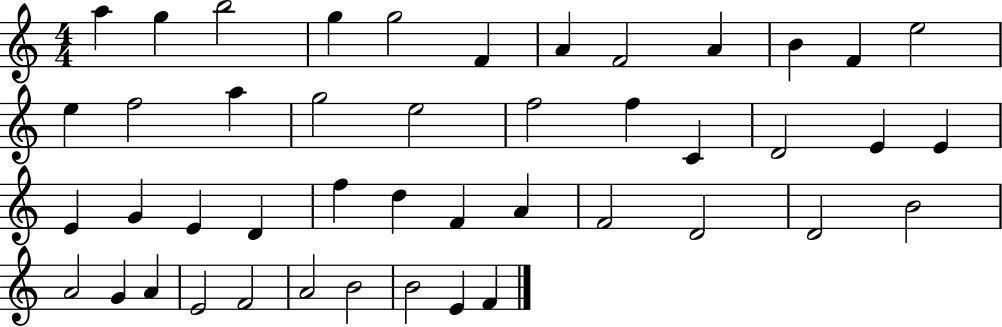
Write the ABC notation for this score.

X:1
T:
M:4/4
L:1/8
K:C
a2 g2 b4 | g2 g4 F2 | A2 F4 A2 | B2 F2 e4 |
e2 f4 a2 | g4 e4 | f4 f2 C2 | D4 E2 E2 |
E2 G2 E2 D2 | f2 d2 F2 A2 | F4 D4 | D4 B4 |
A4 G2 A2 | E4 F4 | A4 B4 | B4 E2 F2 |]